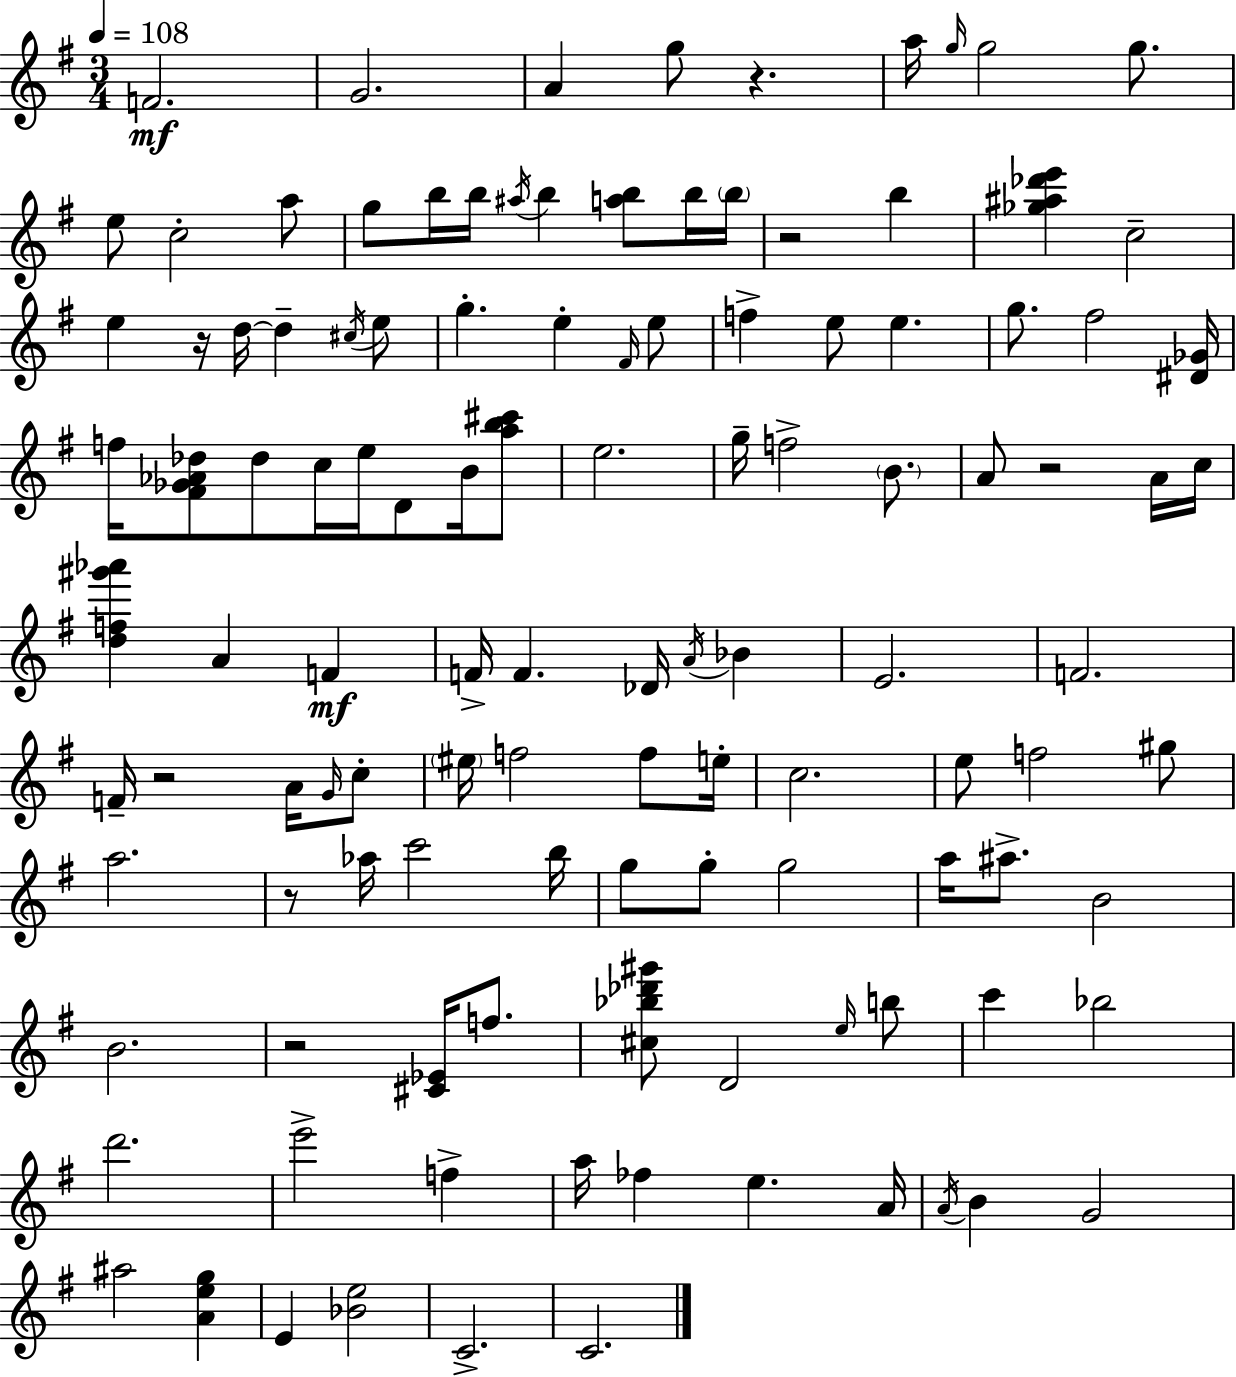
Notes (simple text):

F4/h. G4/h. A4/q G5/e R/q. A5/s {G5/s} G5/h G5/e. E5/e C5/h A5/e G5/e B5/s B5/s {A#5/s} B5/q [A5,B5]/e B5/s B5/s R/h B5/q [Gb5,A#5,Db6,E6]/q C5/h E5/q R/s D5/s D5/q {C#5/s} E5/e G5/q. E5/q {F#4/s} E5/e F5/q E5/e E5/q. G5/e. F#5/h [D#4,Gb4]/s F5/s [F#4,Gb4,Ab4,Db5]/e Db5/e C5/s E5/s D4/e B4/s [A5,B5,C#6]/e E5/h. G5/s F5/h B4/e. A4/e R/h A4/s C5/s [D5,F5,G#6,Ab6]/q A4/q F4/q F4/s F4/q. Db4/s {A4/s} Bb4/q E4/h. F4/h. F4/s R/h A4/s {G4/s} C5/e E#5/s F5/h F5/e E5/s C5/h. E5/e F5/h G#5/e A5/h. R/e Ab5/s C6/h B5/s G5/e G5/e G5/h A5/s A#5/e. B4/h B4/h. R/h [C#4,Eb4]/s F5/e. [C#5,Bb5,Db6,G#6]/e D4/h {E5/s} B5/e C6/q Bb5/h D6/h. E6/h F5/q A5/s Fb5/q E5/q. A4/s {A4/s} B4/q G4/h A#5/h [A4,E5,G5]/q E4/q [Bb4,E5]/h C4/h. C4/h.